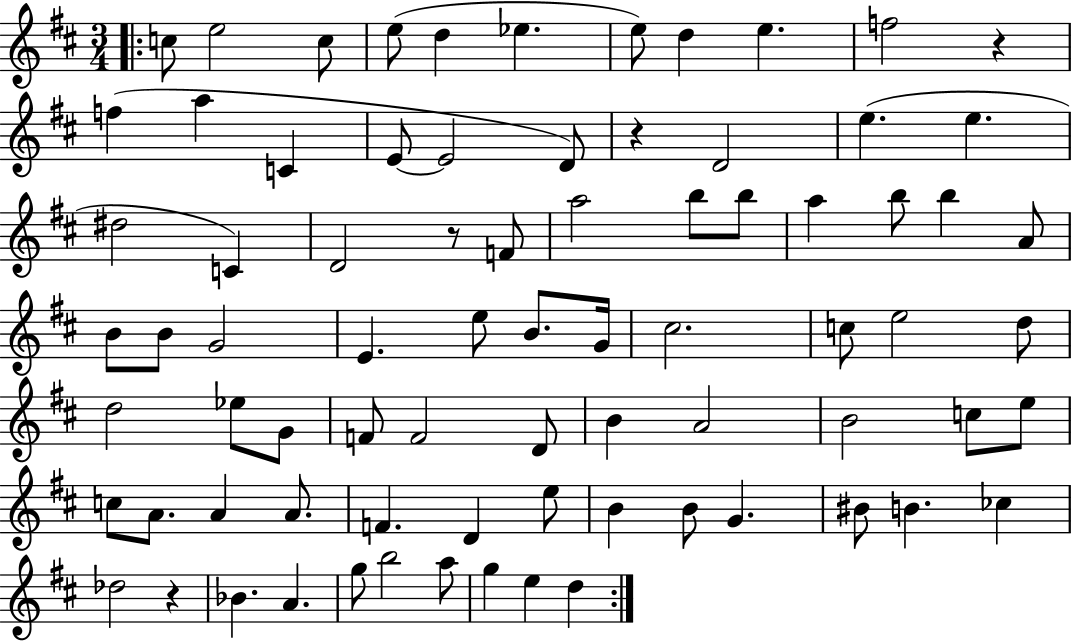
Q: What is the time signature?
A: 3/4